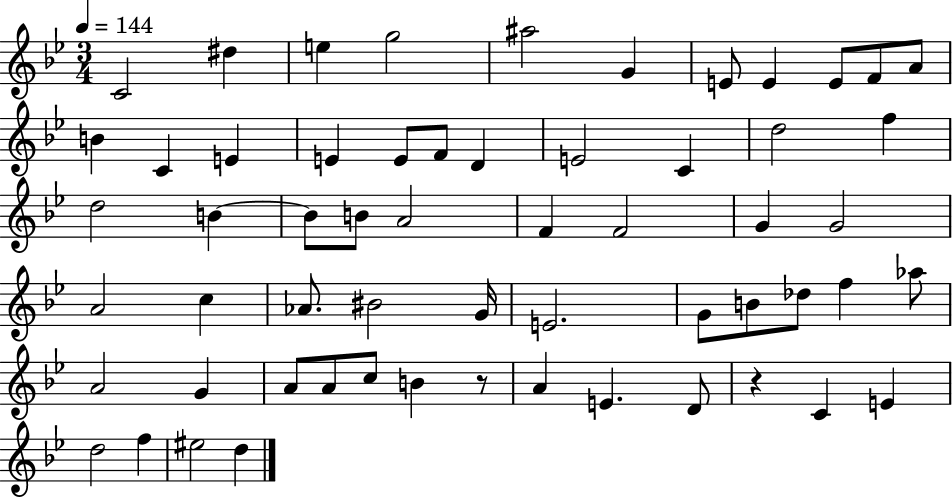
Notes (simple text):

C4/h D#5/q E5/q G5/h A#5/h G4/q E4/e E4/q E4/e F4/e A4/e B4/q C4/q E4/q E4/q E4/e F4/e D4/q E4/h C4/q D5/h F5/q D5/h B4/q B4/e B4/e A4/h F4/q F4/h G4/q G4/h A4/h C5/q Ab4/e. B#4/h G4/s E4/h. G4/e B4/e Db5/e F5/q Ab5/e A4/h G4/q A4/e A4/e C5/e B4/q R/e A4/q E4/q. D4/e R/q C4/q E4/q D5/h F5/q E#5/h D5/q